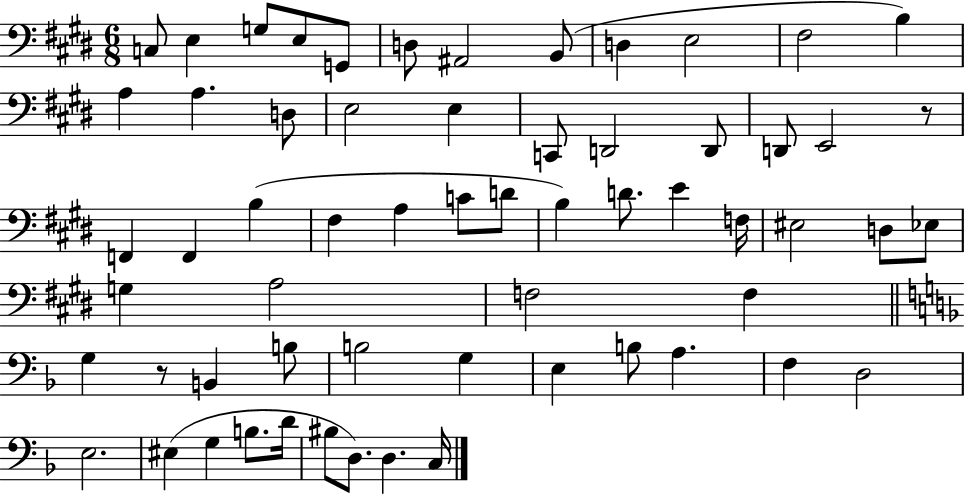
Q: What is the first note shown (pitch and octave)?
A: C3